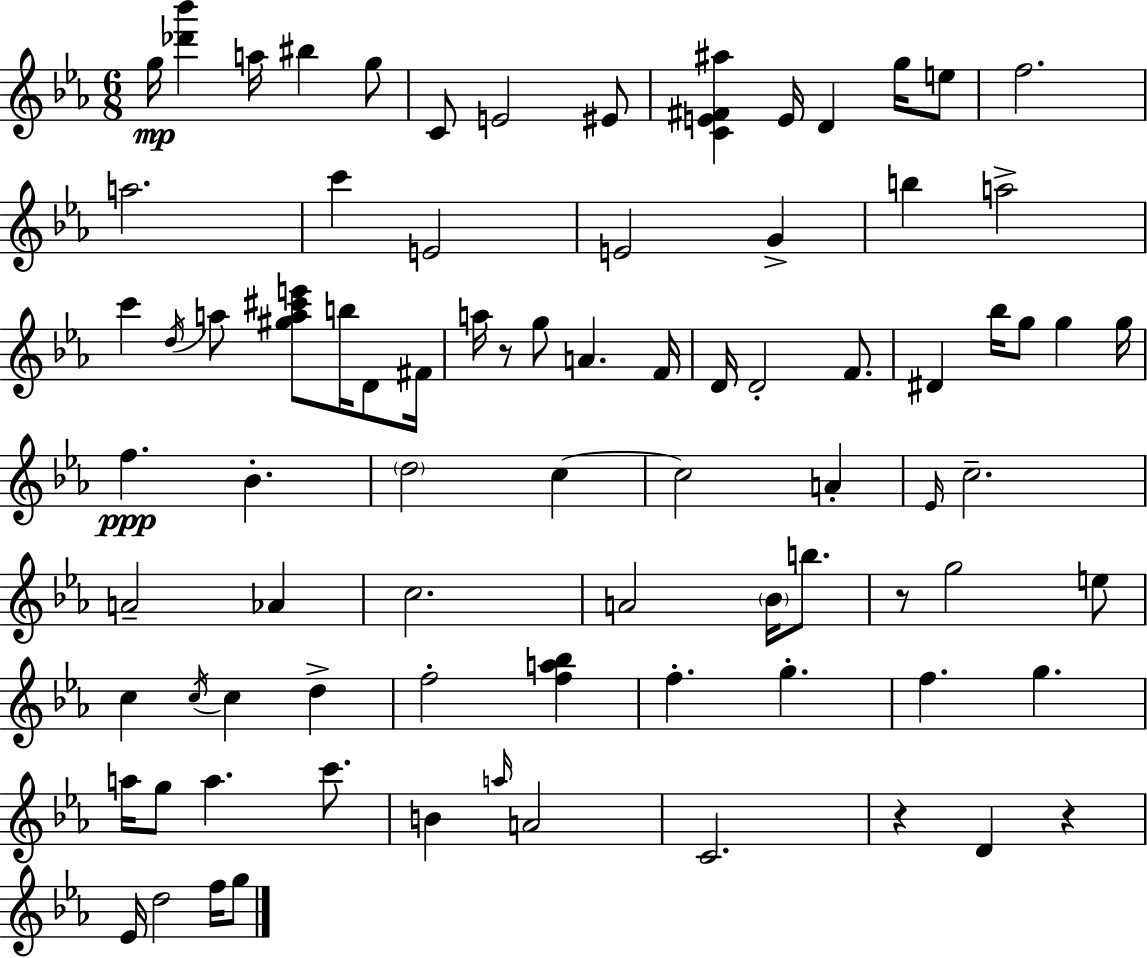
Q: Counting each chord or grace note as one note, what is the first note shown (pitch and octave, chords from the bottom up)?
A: G5